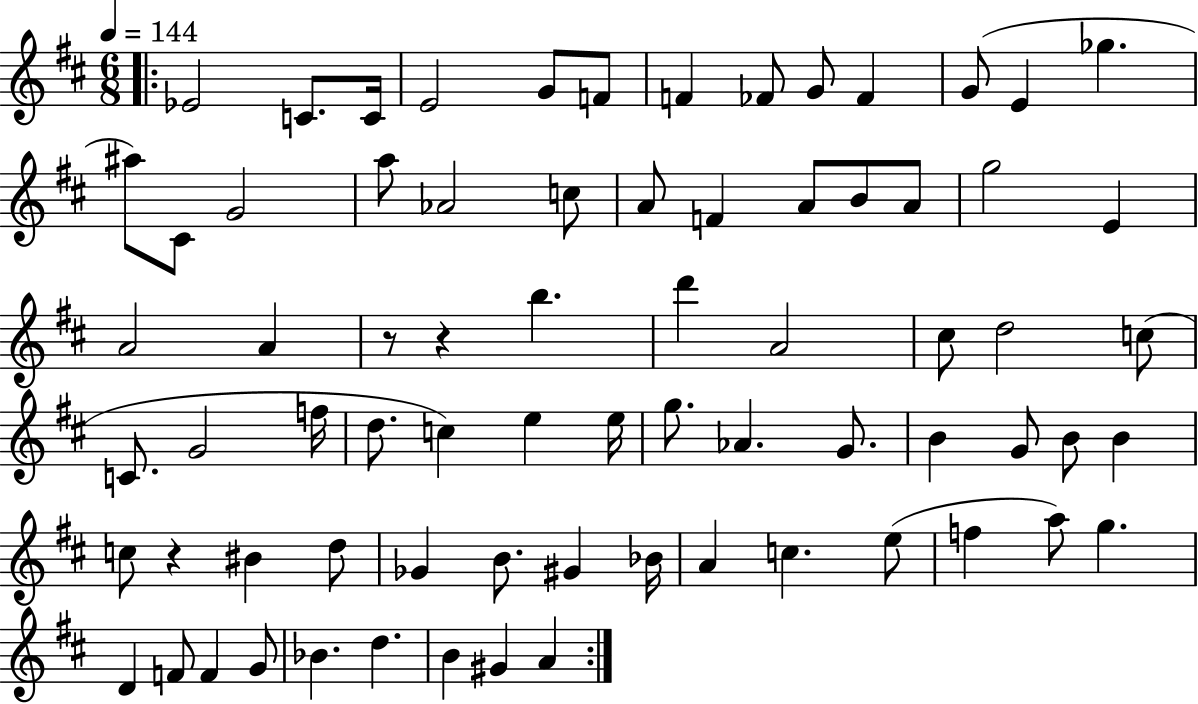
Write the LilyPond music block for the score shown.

{
  \clef treble
  \numericTimeSignature
  \time 6/8
  \key d \major
  \tempo 4 = 144
  \repeat volta 2 { \bar ".|:" ees'2 c'8. c'16 | e'2 g'8 f'8 | f'4 fes'8 g'8 fes'4 | g'8( e'4 ges''4. | \break ais''8) cis'8 g'2 | a''8 aes'2 c''8 | a'8 f'4 a'8 b'8 a'8 | g''2 e'4 | \break a'2 a'4 | r8 r4 b''4. | d'''4 a'2 | cis''8 d''2 c''8( | \break c'8. g'2 f''16 | d''8. c''4) e''4 e''16 | g''8. aes'4. g'8. | b'4 g'8 b'8 b'4 | \break c''8 r4 bis'4 d''8 | ges'4 b'8. gis'4 bes'16 | a'4 c''4. e''8( | f''4 a''8) g''4. | \break d'4 f'8 f'4 g'8 | bes'4. d''4. | b'4 gis'4 a'4 | }
}